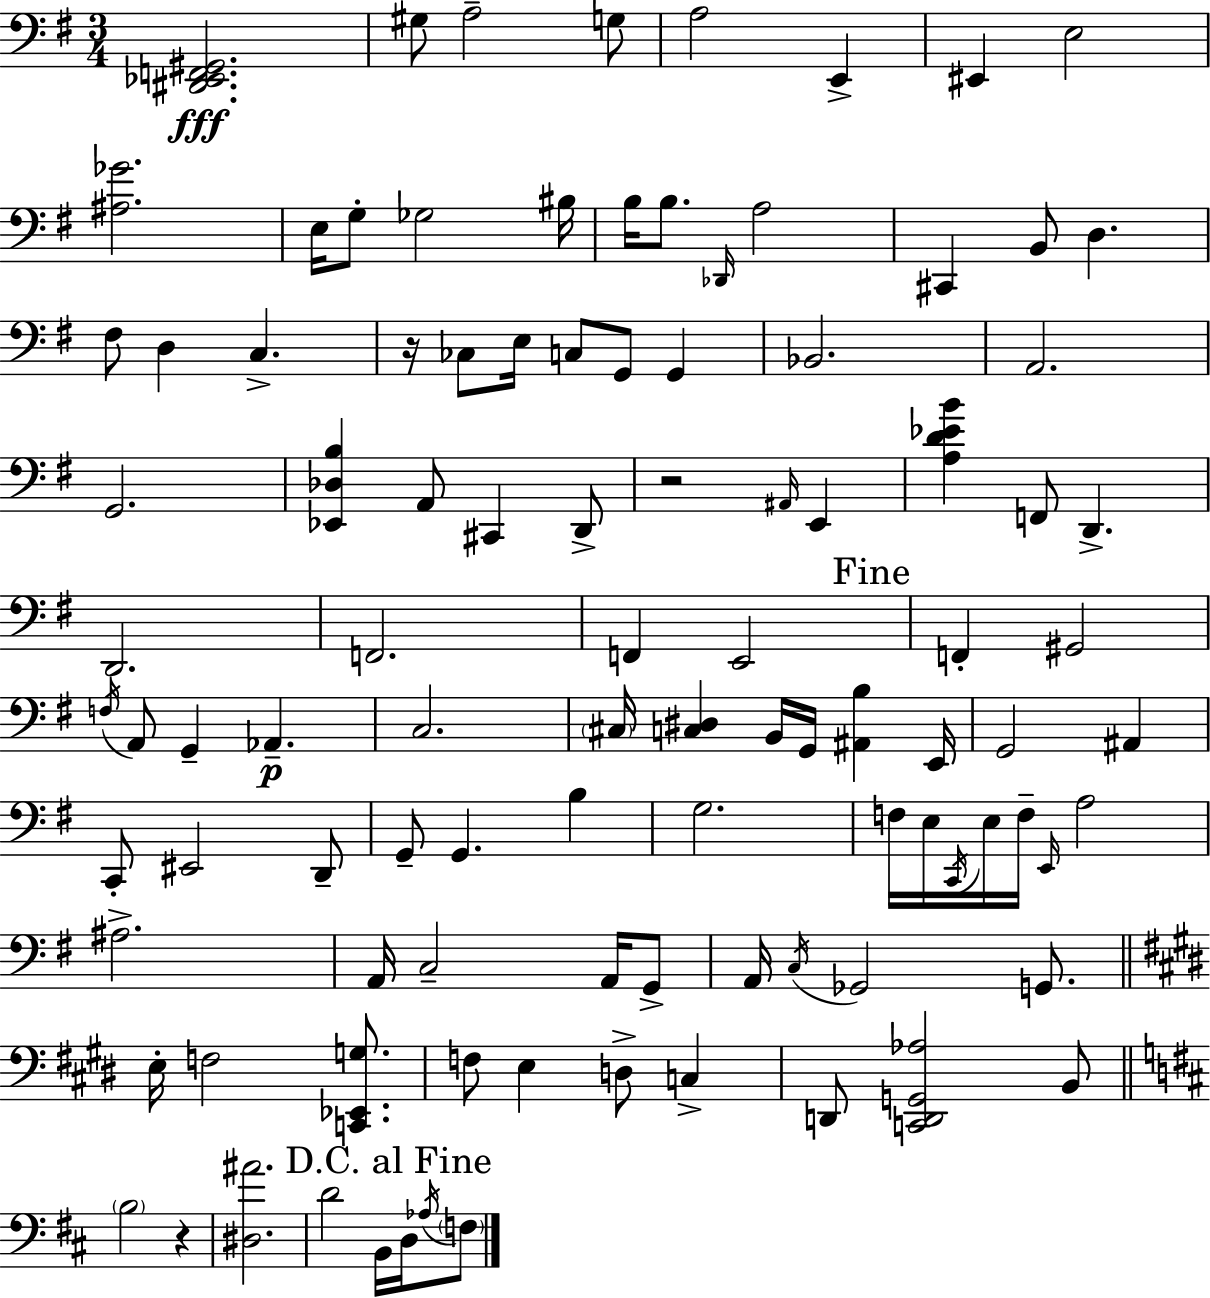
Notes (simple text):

[D#2,Eb2,F2,G#2]/h. G#3/e A3/h G3/e A3/h E2/q E#2/q E3/h [A#3,Gb4]/h. E3/s G3/e Gb3/h B#3/s B3/s B3/e. {Db2/s} A3/h C#2/q B2/e D3/q. F#3/e D3/q C3/q. R/s Cb3/e E3/s C3/e G2/e G2/q Bb2/h. A2/h. G2/h. [Eb2,Db3,B3]/q A2/e C#2/q D2/e R/h {A#2/s} E2/q [A3,D4,Eb4,B4]/q F2/e D2/q. D2/h. F2/h. F2/q E2/h F2/q G#2/h {F3/s} A2/e G2/q Ab2/q. C3/h. C#3/s [C3,D#3]/q B2/s G2/s [A#2,B3]/q E2/s G2/h A#2/q C2/e E#2/h D2/e G2/e G2/q. B3/q G3/h. F3/s E3/s {C2/s} E3/s F3/s {E2/s} A3/h A#3/h. A2/s C3/h A2/s G2/e A2/s {C3/s} Gb2/h G2/e. E3/s F3/h [C2,Eb2,G3]/e. F3/e E3/q D3/e C3/q D2/e [C2,D2,G2,Ab3]/h B2/e B3/h R/q [D#3,A#4]/h. D4/h B2/s D3/s {Ab3/s} F3/e